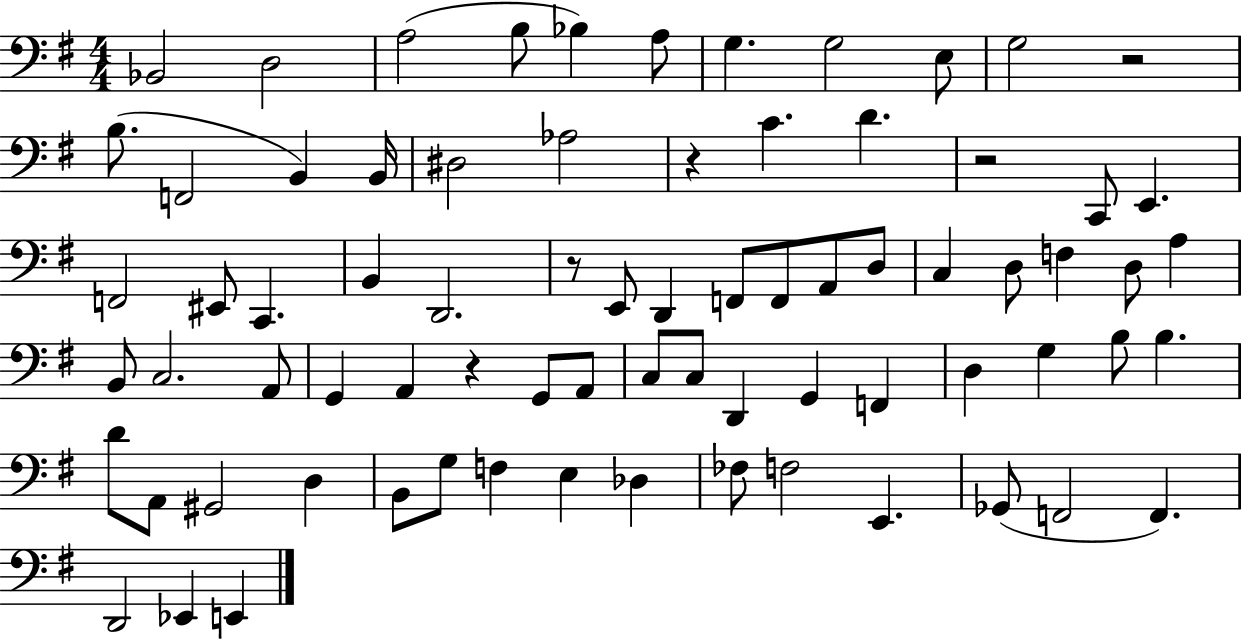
{
  \clef bass
  \numericTimeSignature
  \time 4/4
  \key g \major
  bes,2 d2 | a2( b8 bes4) a8 | g4. g2 e8 | g2 r2 | \break b8.( f,2 b,4) b,16 | dis2 aes2 | r4 c'4. d'4. | r2 c,8 e,4. | \break f,2 eis,8 c,4. | b,4 d,2. | r8 e,8 d,4 f,8 f,8 a,8 d8 | c4 d8 f4 d8 a4 | \break b,8 c2. a,8 | g,4 a,4 r4 g,8 a,8 | c8 c8 d,4 g,4 f,4 | d4 g4 b8 b4. | \break d'8 a,8 gis,2 d4 | b,8 g8 f4 e4 des4 | fes8 f2 e,4. | ges,8( f,2 f,4.) | \break d,2 ees,4 e,4 | \bar "|."
}